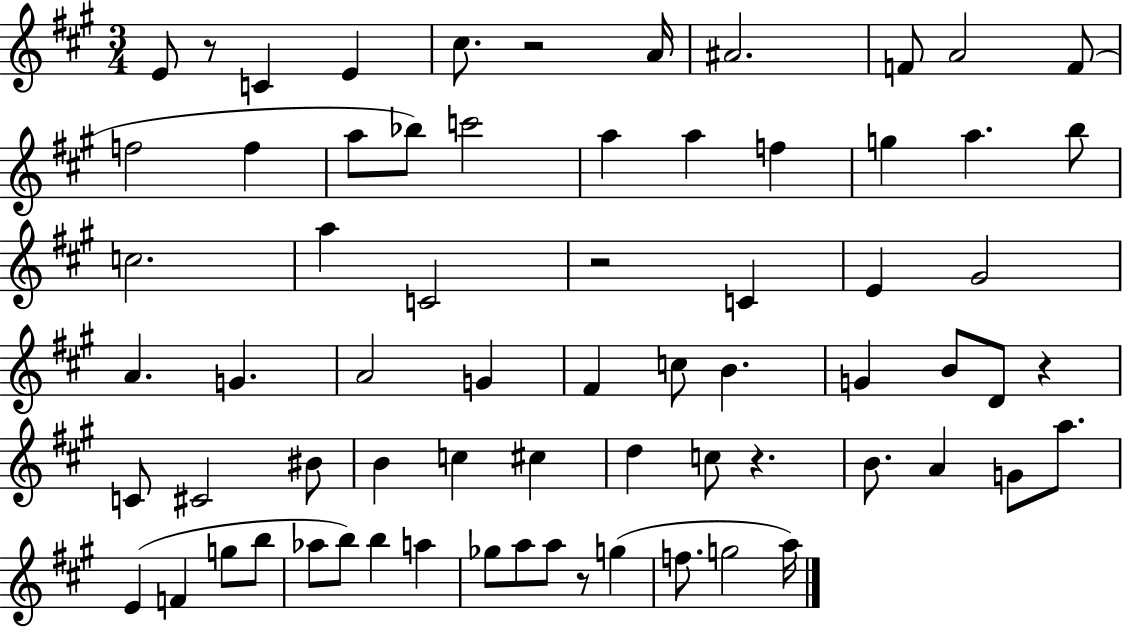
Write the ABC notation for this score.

X:1
T:
M:3/4
L:1/8
K:A
E z =C2 E2 | c3/2 z4 A/2 | ^A6 | =F A4 (=F |
=f4 =f2 | a _b) =c'4 | a2 a2 =f2 | =g2 a3 b |
=c6 | a2 =C4 | z4 =C2 | E2 G4 |
A3 =G3 | A4 =G2 | F2 =c B3 | =G2 B D z2 |
=C ^C4 ^B | B2 =c2 ^c2 | d2 =c z3 | B3/2 A2 =G a3/2 |
(E2 =F2 =g b | _a b) b2 =a2 | _g a a z (=g2 | =f3/2 =g4 a/2) |]